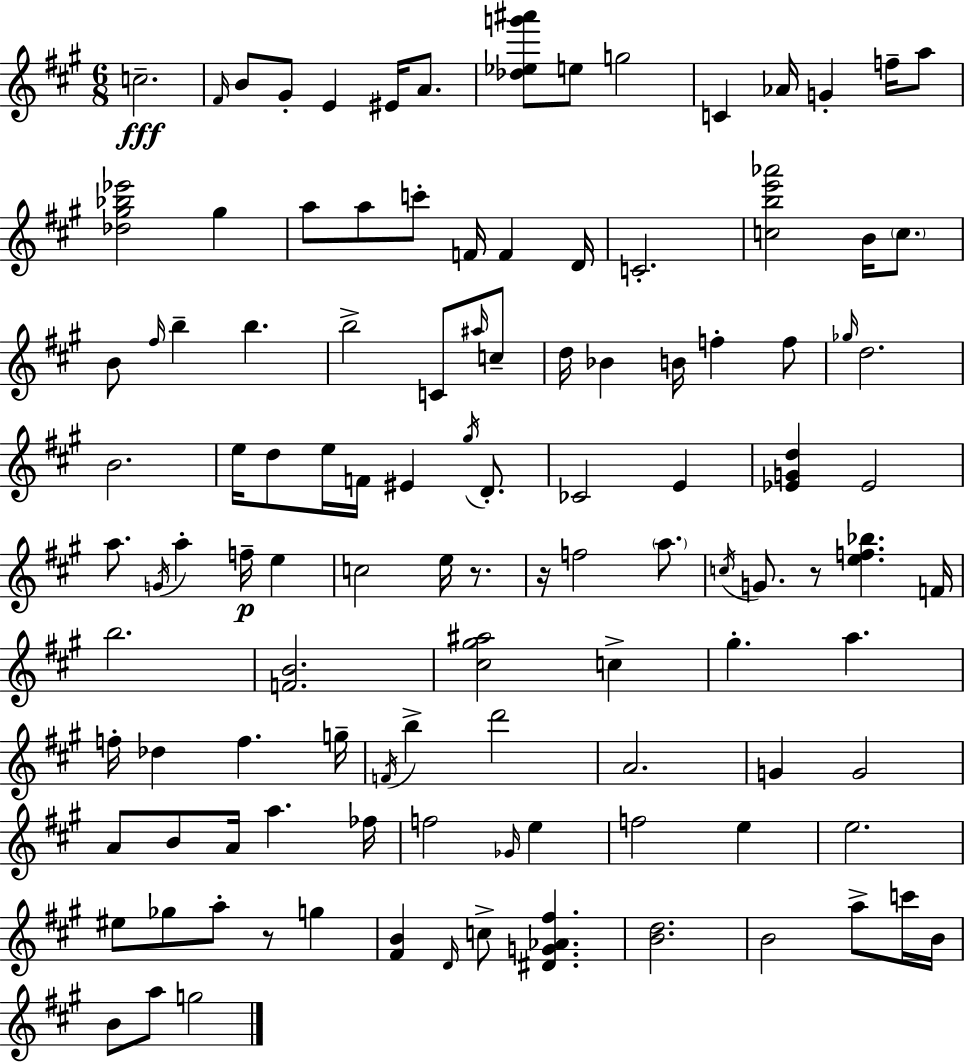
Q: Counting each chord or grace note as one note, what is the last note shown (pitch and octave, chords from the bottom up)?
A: G5